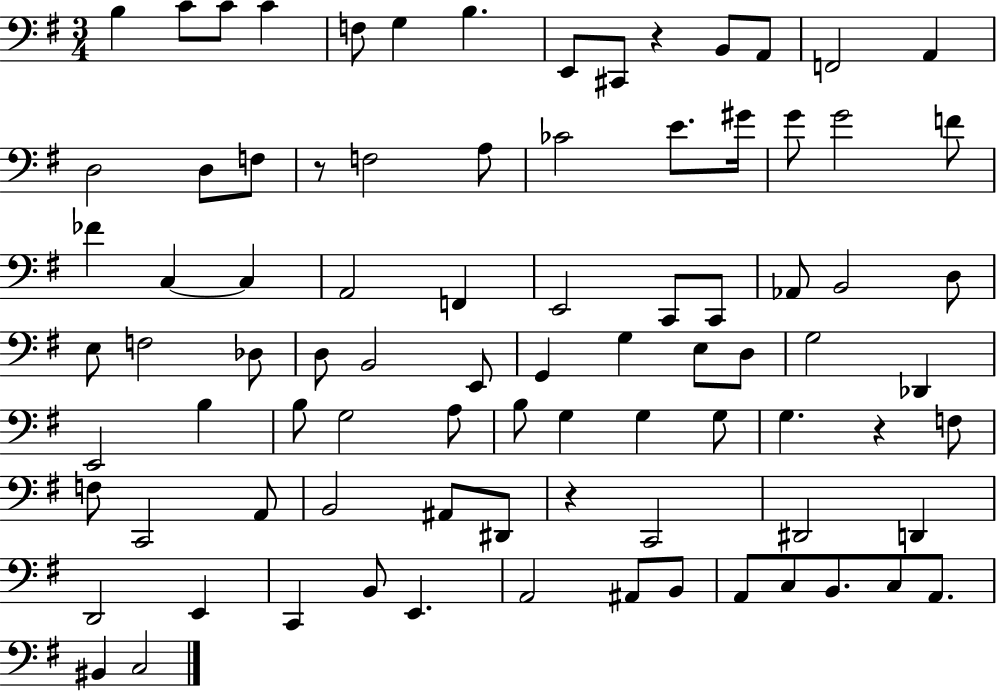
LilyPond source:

{
  \clef bass
  \numericTimeSignature
  \time 3/4
  \key g \major
  b4 c'8 c'8 c'4 | f8 g4 b4. | e,8 cis,8 r4 b,8 a,8 | f,2 a,4 | \break d2 d8 f8 | r8 f2 a8 | ces'2 e'8. gis'16 | g'8 g'2 f'8 | \break fes'4 c4~ c4 | a,2 f,4 | e,2 c,8 c,8 | aes,8 b,2 d8 | \break e8 f2 des8 | d8 b,2 e,8 | g,4 g4 e8 d8 | g2 des,4 | \break e,2 b4 | b8 g2 a8 | b8 g4 g4 g8 | g4. r4 f8 | \break f8 c,2 a,8 | b,2 ais,8 dis,8 | r4 c,2 | dis,2 d,4 | \break d,2 e,4 | c,4 b,8 e,4. | a,2 ais,8 b,8 | a,8 c8 b,8. c8 a,8. | \break bis,4 c2 | \bar "|."
}